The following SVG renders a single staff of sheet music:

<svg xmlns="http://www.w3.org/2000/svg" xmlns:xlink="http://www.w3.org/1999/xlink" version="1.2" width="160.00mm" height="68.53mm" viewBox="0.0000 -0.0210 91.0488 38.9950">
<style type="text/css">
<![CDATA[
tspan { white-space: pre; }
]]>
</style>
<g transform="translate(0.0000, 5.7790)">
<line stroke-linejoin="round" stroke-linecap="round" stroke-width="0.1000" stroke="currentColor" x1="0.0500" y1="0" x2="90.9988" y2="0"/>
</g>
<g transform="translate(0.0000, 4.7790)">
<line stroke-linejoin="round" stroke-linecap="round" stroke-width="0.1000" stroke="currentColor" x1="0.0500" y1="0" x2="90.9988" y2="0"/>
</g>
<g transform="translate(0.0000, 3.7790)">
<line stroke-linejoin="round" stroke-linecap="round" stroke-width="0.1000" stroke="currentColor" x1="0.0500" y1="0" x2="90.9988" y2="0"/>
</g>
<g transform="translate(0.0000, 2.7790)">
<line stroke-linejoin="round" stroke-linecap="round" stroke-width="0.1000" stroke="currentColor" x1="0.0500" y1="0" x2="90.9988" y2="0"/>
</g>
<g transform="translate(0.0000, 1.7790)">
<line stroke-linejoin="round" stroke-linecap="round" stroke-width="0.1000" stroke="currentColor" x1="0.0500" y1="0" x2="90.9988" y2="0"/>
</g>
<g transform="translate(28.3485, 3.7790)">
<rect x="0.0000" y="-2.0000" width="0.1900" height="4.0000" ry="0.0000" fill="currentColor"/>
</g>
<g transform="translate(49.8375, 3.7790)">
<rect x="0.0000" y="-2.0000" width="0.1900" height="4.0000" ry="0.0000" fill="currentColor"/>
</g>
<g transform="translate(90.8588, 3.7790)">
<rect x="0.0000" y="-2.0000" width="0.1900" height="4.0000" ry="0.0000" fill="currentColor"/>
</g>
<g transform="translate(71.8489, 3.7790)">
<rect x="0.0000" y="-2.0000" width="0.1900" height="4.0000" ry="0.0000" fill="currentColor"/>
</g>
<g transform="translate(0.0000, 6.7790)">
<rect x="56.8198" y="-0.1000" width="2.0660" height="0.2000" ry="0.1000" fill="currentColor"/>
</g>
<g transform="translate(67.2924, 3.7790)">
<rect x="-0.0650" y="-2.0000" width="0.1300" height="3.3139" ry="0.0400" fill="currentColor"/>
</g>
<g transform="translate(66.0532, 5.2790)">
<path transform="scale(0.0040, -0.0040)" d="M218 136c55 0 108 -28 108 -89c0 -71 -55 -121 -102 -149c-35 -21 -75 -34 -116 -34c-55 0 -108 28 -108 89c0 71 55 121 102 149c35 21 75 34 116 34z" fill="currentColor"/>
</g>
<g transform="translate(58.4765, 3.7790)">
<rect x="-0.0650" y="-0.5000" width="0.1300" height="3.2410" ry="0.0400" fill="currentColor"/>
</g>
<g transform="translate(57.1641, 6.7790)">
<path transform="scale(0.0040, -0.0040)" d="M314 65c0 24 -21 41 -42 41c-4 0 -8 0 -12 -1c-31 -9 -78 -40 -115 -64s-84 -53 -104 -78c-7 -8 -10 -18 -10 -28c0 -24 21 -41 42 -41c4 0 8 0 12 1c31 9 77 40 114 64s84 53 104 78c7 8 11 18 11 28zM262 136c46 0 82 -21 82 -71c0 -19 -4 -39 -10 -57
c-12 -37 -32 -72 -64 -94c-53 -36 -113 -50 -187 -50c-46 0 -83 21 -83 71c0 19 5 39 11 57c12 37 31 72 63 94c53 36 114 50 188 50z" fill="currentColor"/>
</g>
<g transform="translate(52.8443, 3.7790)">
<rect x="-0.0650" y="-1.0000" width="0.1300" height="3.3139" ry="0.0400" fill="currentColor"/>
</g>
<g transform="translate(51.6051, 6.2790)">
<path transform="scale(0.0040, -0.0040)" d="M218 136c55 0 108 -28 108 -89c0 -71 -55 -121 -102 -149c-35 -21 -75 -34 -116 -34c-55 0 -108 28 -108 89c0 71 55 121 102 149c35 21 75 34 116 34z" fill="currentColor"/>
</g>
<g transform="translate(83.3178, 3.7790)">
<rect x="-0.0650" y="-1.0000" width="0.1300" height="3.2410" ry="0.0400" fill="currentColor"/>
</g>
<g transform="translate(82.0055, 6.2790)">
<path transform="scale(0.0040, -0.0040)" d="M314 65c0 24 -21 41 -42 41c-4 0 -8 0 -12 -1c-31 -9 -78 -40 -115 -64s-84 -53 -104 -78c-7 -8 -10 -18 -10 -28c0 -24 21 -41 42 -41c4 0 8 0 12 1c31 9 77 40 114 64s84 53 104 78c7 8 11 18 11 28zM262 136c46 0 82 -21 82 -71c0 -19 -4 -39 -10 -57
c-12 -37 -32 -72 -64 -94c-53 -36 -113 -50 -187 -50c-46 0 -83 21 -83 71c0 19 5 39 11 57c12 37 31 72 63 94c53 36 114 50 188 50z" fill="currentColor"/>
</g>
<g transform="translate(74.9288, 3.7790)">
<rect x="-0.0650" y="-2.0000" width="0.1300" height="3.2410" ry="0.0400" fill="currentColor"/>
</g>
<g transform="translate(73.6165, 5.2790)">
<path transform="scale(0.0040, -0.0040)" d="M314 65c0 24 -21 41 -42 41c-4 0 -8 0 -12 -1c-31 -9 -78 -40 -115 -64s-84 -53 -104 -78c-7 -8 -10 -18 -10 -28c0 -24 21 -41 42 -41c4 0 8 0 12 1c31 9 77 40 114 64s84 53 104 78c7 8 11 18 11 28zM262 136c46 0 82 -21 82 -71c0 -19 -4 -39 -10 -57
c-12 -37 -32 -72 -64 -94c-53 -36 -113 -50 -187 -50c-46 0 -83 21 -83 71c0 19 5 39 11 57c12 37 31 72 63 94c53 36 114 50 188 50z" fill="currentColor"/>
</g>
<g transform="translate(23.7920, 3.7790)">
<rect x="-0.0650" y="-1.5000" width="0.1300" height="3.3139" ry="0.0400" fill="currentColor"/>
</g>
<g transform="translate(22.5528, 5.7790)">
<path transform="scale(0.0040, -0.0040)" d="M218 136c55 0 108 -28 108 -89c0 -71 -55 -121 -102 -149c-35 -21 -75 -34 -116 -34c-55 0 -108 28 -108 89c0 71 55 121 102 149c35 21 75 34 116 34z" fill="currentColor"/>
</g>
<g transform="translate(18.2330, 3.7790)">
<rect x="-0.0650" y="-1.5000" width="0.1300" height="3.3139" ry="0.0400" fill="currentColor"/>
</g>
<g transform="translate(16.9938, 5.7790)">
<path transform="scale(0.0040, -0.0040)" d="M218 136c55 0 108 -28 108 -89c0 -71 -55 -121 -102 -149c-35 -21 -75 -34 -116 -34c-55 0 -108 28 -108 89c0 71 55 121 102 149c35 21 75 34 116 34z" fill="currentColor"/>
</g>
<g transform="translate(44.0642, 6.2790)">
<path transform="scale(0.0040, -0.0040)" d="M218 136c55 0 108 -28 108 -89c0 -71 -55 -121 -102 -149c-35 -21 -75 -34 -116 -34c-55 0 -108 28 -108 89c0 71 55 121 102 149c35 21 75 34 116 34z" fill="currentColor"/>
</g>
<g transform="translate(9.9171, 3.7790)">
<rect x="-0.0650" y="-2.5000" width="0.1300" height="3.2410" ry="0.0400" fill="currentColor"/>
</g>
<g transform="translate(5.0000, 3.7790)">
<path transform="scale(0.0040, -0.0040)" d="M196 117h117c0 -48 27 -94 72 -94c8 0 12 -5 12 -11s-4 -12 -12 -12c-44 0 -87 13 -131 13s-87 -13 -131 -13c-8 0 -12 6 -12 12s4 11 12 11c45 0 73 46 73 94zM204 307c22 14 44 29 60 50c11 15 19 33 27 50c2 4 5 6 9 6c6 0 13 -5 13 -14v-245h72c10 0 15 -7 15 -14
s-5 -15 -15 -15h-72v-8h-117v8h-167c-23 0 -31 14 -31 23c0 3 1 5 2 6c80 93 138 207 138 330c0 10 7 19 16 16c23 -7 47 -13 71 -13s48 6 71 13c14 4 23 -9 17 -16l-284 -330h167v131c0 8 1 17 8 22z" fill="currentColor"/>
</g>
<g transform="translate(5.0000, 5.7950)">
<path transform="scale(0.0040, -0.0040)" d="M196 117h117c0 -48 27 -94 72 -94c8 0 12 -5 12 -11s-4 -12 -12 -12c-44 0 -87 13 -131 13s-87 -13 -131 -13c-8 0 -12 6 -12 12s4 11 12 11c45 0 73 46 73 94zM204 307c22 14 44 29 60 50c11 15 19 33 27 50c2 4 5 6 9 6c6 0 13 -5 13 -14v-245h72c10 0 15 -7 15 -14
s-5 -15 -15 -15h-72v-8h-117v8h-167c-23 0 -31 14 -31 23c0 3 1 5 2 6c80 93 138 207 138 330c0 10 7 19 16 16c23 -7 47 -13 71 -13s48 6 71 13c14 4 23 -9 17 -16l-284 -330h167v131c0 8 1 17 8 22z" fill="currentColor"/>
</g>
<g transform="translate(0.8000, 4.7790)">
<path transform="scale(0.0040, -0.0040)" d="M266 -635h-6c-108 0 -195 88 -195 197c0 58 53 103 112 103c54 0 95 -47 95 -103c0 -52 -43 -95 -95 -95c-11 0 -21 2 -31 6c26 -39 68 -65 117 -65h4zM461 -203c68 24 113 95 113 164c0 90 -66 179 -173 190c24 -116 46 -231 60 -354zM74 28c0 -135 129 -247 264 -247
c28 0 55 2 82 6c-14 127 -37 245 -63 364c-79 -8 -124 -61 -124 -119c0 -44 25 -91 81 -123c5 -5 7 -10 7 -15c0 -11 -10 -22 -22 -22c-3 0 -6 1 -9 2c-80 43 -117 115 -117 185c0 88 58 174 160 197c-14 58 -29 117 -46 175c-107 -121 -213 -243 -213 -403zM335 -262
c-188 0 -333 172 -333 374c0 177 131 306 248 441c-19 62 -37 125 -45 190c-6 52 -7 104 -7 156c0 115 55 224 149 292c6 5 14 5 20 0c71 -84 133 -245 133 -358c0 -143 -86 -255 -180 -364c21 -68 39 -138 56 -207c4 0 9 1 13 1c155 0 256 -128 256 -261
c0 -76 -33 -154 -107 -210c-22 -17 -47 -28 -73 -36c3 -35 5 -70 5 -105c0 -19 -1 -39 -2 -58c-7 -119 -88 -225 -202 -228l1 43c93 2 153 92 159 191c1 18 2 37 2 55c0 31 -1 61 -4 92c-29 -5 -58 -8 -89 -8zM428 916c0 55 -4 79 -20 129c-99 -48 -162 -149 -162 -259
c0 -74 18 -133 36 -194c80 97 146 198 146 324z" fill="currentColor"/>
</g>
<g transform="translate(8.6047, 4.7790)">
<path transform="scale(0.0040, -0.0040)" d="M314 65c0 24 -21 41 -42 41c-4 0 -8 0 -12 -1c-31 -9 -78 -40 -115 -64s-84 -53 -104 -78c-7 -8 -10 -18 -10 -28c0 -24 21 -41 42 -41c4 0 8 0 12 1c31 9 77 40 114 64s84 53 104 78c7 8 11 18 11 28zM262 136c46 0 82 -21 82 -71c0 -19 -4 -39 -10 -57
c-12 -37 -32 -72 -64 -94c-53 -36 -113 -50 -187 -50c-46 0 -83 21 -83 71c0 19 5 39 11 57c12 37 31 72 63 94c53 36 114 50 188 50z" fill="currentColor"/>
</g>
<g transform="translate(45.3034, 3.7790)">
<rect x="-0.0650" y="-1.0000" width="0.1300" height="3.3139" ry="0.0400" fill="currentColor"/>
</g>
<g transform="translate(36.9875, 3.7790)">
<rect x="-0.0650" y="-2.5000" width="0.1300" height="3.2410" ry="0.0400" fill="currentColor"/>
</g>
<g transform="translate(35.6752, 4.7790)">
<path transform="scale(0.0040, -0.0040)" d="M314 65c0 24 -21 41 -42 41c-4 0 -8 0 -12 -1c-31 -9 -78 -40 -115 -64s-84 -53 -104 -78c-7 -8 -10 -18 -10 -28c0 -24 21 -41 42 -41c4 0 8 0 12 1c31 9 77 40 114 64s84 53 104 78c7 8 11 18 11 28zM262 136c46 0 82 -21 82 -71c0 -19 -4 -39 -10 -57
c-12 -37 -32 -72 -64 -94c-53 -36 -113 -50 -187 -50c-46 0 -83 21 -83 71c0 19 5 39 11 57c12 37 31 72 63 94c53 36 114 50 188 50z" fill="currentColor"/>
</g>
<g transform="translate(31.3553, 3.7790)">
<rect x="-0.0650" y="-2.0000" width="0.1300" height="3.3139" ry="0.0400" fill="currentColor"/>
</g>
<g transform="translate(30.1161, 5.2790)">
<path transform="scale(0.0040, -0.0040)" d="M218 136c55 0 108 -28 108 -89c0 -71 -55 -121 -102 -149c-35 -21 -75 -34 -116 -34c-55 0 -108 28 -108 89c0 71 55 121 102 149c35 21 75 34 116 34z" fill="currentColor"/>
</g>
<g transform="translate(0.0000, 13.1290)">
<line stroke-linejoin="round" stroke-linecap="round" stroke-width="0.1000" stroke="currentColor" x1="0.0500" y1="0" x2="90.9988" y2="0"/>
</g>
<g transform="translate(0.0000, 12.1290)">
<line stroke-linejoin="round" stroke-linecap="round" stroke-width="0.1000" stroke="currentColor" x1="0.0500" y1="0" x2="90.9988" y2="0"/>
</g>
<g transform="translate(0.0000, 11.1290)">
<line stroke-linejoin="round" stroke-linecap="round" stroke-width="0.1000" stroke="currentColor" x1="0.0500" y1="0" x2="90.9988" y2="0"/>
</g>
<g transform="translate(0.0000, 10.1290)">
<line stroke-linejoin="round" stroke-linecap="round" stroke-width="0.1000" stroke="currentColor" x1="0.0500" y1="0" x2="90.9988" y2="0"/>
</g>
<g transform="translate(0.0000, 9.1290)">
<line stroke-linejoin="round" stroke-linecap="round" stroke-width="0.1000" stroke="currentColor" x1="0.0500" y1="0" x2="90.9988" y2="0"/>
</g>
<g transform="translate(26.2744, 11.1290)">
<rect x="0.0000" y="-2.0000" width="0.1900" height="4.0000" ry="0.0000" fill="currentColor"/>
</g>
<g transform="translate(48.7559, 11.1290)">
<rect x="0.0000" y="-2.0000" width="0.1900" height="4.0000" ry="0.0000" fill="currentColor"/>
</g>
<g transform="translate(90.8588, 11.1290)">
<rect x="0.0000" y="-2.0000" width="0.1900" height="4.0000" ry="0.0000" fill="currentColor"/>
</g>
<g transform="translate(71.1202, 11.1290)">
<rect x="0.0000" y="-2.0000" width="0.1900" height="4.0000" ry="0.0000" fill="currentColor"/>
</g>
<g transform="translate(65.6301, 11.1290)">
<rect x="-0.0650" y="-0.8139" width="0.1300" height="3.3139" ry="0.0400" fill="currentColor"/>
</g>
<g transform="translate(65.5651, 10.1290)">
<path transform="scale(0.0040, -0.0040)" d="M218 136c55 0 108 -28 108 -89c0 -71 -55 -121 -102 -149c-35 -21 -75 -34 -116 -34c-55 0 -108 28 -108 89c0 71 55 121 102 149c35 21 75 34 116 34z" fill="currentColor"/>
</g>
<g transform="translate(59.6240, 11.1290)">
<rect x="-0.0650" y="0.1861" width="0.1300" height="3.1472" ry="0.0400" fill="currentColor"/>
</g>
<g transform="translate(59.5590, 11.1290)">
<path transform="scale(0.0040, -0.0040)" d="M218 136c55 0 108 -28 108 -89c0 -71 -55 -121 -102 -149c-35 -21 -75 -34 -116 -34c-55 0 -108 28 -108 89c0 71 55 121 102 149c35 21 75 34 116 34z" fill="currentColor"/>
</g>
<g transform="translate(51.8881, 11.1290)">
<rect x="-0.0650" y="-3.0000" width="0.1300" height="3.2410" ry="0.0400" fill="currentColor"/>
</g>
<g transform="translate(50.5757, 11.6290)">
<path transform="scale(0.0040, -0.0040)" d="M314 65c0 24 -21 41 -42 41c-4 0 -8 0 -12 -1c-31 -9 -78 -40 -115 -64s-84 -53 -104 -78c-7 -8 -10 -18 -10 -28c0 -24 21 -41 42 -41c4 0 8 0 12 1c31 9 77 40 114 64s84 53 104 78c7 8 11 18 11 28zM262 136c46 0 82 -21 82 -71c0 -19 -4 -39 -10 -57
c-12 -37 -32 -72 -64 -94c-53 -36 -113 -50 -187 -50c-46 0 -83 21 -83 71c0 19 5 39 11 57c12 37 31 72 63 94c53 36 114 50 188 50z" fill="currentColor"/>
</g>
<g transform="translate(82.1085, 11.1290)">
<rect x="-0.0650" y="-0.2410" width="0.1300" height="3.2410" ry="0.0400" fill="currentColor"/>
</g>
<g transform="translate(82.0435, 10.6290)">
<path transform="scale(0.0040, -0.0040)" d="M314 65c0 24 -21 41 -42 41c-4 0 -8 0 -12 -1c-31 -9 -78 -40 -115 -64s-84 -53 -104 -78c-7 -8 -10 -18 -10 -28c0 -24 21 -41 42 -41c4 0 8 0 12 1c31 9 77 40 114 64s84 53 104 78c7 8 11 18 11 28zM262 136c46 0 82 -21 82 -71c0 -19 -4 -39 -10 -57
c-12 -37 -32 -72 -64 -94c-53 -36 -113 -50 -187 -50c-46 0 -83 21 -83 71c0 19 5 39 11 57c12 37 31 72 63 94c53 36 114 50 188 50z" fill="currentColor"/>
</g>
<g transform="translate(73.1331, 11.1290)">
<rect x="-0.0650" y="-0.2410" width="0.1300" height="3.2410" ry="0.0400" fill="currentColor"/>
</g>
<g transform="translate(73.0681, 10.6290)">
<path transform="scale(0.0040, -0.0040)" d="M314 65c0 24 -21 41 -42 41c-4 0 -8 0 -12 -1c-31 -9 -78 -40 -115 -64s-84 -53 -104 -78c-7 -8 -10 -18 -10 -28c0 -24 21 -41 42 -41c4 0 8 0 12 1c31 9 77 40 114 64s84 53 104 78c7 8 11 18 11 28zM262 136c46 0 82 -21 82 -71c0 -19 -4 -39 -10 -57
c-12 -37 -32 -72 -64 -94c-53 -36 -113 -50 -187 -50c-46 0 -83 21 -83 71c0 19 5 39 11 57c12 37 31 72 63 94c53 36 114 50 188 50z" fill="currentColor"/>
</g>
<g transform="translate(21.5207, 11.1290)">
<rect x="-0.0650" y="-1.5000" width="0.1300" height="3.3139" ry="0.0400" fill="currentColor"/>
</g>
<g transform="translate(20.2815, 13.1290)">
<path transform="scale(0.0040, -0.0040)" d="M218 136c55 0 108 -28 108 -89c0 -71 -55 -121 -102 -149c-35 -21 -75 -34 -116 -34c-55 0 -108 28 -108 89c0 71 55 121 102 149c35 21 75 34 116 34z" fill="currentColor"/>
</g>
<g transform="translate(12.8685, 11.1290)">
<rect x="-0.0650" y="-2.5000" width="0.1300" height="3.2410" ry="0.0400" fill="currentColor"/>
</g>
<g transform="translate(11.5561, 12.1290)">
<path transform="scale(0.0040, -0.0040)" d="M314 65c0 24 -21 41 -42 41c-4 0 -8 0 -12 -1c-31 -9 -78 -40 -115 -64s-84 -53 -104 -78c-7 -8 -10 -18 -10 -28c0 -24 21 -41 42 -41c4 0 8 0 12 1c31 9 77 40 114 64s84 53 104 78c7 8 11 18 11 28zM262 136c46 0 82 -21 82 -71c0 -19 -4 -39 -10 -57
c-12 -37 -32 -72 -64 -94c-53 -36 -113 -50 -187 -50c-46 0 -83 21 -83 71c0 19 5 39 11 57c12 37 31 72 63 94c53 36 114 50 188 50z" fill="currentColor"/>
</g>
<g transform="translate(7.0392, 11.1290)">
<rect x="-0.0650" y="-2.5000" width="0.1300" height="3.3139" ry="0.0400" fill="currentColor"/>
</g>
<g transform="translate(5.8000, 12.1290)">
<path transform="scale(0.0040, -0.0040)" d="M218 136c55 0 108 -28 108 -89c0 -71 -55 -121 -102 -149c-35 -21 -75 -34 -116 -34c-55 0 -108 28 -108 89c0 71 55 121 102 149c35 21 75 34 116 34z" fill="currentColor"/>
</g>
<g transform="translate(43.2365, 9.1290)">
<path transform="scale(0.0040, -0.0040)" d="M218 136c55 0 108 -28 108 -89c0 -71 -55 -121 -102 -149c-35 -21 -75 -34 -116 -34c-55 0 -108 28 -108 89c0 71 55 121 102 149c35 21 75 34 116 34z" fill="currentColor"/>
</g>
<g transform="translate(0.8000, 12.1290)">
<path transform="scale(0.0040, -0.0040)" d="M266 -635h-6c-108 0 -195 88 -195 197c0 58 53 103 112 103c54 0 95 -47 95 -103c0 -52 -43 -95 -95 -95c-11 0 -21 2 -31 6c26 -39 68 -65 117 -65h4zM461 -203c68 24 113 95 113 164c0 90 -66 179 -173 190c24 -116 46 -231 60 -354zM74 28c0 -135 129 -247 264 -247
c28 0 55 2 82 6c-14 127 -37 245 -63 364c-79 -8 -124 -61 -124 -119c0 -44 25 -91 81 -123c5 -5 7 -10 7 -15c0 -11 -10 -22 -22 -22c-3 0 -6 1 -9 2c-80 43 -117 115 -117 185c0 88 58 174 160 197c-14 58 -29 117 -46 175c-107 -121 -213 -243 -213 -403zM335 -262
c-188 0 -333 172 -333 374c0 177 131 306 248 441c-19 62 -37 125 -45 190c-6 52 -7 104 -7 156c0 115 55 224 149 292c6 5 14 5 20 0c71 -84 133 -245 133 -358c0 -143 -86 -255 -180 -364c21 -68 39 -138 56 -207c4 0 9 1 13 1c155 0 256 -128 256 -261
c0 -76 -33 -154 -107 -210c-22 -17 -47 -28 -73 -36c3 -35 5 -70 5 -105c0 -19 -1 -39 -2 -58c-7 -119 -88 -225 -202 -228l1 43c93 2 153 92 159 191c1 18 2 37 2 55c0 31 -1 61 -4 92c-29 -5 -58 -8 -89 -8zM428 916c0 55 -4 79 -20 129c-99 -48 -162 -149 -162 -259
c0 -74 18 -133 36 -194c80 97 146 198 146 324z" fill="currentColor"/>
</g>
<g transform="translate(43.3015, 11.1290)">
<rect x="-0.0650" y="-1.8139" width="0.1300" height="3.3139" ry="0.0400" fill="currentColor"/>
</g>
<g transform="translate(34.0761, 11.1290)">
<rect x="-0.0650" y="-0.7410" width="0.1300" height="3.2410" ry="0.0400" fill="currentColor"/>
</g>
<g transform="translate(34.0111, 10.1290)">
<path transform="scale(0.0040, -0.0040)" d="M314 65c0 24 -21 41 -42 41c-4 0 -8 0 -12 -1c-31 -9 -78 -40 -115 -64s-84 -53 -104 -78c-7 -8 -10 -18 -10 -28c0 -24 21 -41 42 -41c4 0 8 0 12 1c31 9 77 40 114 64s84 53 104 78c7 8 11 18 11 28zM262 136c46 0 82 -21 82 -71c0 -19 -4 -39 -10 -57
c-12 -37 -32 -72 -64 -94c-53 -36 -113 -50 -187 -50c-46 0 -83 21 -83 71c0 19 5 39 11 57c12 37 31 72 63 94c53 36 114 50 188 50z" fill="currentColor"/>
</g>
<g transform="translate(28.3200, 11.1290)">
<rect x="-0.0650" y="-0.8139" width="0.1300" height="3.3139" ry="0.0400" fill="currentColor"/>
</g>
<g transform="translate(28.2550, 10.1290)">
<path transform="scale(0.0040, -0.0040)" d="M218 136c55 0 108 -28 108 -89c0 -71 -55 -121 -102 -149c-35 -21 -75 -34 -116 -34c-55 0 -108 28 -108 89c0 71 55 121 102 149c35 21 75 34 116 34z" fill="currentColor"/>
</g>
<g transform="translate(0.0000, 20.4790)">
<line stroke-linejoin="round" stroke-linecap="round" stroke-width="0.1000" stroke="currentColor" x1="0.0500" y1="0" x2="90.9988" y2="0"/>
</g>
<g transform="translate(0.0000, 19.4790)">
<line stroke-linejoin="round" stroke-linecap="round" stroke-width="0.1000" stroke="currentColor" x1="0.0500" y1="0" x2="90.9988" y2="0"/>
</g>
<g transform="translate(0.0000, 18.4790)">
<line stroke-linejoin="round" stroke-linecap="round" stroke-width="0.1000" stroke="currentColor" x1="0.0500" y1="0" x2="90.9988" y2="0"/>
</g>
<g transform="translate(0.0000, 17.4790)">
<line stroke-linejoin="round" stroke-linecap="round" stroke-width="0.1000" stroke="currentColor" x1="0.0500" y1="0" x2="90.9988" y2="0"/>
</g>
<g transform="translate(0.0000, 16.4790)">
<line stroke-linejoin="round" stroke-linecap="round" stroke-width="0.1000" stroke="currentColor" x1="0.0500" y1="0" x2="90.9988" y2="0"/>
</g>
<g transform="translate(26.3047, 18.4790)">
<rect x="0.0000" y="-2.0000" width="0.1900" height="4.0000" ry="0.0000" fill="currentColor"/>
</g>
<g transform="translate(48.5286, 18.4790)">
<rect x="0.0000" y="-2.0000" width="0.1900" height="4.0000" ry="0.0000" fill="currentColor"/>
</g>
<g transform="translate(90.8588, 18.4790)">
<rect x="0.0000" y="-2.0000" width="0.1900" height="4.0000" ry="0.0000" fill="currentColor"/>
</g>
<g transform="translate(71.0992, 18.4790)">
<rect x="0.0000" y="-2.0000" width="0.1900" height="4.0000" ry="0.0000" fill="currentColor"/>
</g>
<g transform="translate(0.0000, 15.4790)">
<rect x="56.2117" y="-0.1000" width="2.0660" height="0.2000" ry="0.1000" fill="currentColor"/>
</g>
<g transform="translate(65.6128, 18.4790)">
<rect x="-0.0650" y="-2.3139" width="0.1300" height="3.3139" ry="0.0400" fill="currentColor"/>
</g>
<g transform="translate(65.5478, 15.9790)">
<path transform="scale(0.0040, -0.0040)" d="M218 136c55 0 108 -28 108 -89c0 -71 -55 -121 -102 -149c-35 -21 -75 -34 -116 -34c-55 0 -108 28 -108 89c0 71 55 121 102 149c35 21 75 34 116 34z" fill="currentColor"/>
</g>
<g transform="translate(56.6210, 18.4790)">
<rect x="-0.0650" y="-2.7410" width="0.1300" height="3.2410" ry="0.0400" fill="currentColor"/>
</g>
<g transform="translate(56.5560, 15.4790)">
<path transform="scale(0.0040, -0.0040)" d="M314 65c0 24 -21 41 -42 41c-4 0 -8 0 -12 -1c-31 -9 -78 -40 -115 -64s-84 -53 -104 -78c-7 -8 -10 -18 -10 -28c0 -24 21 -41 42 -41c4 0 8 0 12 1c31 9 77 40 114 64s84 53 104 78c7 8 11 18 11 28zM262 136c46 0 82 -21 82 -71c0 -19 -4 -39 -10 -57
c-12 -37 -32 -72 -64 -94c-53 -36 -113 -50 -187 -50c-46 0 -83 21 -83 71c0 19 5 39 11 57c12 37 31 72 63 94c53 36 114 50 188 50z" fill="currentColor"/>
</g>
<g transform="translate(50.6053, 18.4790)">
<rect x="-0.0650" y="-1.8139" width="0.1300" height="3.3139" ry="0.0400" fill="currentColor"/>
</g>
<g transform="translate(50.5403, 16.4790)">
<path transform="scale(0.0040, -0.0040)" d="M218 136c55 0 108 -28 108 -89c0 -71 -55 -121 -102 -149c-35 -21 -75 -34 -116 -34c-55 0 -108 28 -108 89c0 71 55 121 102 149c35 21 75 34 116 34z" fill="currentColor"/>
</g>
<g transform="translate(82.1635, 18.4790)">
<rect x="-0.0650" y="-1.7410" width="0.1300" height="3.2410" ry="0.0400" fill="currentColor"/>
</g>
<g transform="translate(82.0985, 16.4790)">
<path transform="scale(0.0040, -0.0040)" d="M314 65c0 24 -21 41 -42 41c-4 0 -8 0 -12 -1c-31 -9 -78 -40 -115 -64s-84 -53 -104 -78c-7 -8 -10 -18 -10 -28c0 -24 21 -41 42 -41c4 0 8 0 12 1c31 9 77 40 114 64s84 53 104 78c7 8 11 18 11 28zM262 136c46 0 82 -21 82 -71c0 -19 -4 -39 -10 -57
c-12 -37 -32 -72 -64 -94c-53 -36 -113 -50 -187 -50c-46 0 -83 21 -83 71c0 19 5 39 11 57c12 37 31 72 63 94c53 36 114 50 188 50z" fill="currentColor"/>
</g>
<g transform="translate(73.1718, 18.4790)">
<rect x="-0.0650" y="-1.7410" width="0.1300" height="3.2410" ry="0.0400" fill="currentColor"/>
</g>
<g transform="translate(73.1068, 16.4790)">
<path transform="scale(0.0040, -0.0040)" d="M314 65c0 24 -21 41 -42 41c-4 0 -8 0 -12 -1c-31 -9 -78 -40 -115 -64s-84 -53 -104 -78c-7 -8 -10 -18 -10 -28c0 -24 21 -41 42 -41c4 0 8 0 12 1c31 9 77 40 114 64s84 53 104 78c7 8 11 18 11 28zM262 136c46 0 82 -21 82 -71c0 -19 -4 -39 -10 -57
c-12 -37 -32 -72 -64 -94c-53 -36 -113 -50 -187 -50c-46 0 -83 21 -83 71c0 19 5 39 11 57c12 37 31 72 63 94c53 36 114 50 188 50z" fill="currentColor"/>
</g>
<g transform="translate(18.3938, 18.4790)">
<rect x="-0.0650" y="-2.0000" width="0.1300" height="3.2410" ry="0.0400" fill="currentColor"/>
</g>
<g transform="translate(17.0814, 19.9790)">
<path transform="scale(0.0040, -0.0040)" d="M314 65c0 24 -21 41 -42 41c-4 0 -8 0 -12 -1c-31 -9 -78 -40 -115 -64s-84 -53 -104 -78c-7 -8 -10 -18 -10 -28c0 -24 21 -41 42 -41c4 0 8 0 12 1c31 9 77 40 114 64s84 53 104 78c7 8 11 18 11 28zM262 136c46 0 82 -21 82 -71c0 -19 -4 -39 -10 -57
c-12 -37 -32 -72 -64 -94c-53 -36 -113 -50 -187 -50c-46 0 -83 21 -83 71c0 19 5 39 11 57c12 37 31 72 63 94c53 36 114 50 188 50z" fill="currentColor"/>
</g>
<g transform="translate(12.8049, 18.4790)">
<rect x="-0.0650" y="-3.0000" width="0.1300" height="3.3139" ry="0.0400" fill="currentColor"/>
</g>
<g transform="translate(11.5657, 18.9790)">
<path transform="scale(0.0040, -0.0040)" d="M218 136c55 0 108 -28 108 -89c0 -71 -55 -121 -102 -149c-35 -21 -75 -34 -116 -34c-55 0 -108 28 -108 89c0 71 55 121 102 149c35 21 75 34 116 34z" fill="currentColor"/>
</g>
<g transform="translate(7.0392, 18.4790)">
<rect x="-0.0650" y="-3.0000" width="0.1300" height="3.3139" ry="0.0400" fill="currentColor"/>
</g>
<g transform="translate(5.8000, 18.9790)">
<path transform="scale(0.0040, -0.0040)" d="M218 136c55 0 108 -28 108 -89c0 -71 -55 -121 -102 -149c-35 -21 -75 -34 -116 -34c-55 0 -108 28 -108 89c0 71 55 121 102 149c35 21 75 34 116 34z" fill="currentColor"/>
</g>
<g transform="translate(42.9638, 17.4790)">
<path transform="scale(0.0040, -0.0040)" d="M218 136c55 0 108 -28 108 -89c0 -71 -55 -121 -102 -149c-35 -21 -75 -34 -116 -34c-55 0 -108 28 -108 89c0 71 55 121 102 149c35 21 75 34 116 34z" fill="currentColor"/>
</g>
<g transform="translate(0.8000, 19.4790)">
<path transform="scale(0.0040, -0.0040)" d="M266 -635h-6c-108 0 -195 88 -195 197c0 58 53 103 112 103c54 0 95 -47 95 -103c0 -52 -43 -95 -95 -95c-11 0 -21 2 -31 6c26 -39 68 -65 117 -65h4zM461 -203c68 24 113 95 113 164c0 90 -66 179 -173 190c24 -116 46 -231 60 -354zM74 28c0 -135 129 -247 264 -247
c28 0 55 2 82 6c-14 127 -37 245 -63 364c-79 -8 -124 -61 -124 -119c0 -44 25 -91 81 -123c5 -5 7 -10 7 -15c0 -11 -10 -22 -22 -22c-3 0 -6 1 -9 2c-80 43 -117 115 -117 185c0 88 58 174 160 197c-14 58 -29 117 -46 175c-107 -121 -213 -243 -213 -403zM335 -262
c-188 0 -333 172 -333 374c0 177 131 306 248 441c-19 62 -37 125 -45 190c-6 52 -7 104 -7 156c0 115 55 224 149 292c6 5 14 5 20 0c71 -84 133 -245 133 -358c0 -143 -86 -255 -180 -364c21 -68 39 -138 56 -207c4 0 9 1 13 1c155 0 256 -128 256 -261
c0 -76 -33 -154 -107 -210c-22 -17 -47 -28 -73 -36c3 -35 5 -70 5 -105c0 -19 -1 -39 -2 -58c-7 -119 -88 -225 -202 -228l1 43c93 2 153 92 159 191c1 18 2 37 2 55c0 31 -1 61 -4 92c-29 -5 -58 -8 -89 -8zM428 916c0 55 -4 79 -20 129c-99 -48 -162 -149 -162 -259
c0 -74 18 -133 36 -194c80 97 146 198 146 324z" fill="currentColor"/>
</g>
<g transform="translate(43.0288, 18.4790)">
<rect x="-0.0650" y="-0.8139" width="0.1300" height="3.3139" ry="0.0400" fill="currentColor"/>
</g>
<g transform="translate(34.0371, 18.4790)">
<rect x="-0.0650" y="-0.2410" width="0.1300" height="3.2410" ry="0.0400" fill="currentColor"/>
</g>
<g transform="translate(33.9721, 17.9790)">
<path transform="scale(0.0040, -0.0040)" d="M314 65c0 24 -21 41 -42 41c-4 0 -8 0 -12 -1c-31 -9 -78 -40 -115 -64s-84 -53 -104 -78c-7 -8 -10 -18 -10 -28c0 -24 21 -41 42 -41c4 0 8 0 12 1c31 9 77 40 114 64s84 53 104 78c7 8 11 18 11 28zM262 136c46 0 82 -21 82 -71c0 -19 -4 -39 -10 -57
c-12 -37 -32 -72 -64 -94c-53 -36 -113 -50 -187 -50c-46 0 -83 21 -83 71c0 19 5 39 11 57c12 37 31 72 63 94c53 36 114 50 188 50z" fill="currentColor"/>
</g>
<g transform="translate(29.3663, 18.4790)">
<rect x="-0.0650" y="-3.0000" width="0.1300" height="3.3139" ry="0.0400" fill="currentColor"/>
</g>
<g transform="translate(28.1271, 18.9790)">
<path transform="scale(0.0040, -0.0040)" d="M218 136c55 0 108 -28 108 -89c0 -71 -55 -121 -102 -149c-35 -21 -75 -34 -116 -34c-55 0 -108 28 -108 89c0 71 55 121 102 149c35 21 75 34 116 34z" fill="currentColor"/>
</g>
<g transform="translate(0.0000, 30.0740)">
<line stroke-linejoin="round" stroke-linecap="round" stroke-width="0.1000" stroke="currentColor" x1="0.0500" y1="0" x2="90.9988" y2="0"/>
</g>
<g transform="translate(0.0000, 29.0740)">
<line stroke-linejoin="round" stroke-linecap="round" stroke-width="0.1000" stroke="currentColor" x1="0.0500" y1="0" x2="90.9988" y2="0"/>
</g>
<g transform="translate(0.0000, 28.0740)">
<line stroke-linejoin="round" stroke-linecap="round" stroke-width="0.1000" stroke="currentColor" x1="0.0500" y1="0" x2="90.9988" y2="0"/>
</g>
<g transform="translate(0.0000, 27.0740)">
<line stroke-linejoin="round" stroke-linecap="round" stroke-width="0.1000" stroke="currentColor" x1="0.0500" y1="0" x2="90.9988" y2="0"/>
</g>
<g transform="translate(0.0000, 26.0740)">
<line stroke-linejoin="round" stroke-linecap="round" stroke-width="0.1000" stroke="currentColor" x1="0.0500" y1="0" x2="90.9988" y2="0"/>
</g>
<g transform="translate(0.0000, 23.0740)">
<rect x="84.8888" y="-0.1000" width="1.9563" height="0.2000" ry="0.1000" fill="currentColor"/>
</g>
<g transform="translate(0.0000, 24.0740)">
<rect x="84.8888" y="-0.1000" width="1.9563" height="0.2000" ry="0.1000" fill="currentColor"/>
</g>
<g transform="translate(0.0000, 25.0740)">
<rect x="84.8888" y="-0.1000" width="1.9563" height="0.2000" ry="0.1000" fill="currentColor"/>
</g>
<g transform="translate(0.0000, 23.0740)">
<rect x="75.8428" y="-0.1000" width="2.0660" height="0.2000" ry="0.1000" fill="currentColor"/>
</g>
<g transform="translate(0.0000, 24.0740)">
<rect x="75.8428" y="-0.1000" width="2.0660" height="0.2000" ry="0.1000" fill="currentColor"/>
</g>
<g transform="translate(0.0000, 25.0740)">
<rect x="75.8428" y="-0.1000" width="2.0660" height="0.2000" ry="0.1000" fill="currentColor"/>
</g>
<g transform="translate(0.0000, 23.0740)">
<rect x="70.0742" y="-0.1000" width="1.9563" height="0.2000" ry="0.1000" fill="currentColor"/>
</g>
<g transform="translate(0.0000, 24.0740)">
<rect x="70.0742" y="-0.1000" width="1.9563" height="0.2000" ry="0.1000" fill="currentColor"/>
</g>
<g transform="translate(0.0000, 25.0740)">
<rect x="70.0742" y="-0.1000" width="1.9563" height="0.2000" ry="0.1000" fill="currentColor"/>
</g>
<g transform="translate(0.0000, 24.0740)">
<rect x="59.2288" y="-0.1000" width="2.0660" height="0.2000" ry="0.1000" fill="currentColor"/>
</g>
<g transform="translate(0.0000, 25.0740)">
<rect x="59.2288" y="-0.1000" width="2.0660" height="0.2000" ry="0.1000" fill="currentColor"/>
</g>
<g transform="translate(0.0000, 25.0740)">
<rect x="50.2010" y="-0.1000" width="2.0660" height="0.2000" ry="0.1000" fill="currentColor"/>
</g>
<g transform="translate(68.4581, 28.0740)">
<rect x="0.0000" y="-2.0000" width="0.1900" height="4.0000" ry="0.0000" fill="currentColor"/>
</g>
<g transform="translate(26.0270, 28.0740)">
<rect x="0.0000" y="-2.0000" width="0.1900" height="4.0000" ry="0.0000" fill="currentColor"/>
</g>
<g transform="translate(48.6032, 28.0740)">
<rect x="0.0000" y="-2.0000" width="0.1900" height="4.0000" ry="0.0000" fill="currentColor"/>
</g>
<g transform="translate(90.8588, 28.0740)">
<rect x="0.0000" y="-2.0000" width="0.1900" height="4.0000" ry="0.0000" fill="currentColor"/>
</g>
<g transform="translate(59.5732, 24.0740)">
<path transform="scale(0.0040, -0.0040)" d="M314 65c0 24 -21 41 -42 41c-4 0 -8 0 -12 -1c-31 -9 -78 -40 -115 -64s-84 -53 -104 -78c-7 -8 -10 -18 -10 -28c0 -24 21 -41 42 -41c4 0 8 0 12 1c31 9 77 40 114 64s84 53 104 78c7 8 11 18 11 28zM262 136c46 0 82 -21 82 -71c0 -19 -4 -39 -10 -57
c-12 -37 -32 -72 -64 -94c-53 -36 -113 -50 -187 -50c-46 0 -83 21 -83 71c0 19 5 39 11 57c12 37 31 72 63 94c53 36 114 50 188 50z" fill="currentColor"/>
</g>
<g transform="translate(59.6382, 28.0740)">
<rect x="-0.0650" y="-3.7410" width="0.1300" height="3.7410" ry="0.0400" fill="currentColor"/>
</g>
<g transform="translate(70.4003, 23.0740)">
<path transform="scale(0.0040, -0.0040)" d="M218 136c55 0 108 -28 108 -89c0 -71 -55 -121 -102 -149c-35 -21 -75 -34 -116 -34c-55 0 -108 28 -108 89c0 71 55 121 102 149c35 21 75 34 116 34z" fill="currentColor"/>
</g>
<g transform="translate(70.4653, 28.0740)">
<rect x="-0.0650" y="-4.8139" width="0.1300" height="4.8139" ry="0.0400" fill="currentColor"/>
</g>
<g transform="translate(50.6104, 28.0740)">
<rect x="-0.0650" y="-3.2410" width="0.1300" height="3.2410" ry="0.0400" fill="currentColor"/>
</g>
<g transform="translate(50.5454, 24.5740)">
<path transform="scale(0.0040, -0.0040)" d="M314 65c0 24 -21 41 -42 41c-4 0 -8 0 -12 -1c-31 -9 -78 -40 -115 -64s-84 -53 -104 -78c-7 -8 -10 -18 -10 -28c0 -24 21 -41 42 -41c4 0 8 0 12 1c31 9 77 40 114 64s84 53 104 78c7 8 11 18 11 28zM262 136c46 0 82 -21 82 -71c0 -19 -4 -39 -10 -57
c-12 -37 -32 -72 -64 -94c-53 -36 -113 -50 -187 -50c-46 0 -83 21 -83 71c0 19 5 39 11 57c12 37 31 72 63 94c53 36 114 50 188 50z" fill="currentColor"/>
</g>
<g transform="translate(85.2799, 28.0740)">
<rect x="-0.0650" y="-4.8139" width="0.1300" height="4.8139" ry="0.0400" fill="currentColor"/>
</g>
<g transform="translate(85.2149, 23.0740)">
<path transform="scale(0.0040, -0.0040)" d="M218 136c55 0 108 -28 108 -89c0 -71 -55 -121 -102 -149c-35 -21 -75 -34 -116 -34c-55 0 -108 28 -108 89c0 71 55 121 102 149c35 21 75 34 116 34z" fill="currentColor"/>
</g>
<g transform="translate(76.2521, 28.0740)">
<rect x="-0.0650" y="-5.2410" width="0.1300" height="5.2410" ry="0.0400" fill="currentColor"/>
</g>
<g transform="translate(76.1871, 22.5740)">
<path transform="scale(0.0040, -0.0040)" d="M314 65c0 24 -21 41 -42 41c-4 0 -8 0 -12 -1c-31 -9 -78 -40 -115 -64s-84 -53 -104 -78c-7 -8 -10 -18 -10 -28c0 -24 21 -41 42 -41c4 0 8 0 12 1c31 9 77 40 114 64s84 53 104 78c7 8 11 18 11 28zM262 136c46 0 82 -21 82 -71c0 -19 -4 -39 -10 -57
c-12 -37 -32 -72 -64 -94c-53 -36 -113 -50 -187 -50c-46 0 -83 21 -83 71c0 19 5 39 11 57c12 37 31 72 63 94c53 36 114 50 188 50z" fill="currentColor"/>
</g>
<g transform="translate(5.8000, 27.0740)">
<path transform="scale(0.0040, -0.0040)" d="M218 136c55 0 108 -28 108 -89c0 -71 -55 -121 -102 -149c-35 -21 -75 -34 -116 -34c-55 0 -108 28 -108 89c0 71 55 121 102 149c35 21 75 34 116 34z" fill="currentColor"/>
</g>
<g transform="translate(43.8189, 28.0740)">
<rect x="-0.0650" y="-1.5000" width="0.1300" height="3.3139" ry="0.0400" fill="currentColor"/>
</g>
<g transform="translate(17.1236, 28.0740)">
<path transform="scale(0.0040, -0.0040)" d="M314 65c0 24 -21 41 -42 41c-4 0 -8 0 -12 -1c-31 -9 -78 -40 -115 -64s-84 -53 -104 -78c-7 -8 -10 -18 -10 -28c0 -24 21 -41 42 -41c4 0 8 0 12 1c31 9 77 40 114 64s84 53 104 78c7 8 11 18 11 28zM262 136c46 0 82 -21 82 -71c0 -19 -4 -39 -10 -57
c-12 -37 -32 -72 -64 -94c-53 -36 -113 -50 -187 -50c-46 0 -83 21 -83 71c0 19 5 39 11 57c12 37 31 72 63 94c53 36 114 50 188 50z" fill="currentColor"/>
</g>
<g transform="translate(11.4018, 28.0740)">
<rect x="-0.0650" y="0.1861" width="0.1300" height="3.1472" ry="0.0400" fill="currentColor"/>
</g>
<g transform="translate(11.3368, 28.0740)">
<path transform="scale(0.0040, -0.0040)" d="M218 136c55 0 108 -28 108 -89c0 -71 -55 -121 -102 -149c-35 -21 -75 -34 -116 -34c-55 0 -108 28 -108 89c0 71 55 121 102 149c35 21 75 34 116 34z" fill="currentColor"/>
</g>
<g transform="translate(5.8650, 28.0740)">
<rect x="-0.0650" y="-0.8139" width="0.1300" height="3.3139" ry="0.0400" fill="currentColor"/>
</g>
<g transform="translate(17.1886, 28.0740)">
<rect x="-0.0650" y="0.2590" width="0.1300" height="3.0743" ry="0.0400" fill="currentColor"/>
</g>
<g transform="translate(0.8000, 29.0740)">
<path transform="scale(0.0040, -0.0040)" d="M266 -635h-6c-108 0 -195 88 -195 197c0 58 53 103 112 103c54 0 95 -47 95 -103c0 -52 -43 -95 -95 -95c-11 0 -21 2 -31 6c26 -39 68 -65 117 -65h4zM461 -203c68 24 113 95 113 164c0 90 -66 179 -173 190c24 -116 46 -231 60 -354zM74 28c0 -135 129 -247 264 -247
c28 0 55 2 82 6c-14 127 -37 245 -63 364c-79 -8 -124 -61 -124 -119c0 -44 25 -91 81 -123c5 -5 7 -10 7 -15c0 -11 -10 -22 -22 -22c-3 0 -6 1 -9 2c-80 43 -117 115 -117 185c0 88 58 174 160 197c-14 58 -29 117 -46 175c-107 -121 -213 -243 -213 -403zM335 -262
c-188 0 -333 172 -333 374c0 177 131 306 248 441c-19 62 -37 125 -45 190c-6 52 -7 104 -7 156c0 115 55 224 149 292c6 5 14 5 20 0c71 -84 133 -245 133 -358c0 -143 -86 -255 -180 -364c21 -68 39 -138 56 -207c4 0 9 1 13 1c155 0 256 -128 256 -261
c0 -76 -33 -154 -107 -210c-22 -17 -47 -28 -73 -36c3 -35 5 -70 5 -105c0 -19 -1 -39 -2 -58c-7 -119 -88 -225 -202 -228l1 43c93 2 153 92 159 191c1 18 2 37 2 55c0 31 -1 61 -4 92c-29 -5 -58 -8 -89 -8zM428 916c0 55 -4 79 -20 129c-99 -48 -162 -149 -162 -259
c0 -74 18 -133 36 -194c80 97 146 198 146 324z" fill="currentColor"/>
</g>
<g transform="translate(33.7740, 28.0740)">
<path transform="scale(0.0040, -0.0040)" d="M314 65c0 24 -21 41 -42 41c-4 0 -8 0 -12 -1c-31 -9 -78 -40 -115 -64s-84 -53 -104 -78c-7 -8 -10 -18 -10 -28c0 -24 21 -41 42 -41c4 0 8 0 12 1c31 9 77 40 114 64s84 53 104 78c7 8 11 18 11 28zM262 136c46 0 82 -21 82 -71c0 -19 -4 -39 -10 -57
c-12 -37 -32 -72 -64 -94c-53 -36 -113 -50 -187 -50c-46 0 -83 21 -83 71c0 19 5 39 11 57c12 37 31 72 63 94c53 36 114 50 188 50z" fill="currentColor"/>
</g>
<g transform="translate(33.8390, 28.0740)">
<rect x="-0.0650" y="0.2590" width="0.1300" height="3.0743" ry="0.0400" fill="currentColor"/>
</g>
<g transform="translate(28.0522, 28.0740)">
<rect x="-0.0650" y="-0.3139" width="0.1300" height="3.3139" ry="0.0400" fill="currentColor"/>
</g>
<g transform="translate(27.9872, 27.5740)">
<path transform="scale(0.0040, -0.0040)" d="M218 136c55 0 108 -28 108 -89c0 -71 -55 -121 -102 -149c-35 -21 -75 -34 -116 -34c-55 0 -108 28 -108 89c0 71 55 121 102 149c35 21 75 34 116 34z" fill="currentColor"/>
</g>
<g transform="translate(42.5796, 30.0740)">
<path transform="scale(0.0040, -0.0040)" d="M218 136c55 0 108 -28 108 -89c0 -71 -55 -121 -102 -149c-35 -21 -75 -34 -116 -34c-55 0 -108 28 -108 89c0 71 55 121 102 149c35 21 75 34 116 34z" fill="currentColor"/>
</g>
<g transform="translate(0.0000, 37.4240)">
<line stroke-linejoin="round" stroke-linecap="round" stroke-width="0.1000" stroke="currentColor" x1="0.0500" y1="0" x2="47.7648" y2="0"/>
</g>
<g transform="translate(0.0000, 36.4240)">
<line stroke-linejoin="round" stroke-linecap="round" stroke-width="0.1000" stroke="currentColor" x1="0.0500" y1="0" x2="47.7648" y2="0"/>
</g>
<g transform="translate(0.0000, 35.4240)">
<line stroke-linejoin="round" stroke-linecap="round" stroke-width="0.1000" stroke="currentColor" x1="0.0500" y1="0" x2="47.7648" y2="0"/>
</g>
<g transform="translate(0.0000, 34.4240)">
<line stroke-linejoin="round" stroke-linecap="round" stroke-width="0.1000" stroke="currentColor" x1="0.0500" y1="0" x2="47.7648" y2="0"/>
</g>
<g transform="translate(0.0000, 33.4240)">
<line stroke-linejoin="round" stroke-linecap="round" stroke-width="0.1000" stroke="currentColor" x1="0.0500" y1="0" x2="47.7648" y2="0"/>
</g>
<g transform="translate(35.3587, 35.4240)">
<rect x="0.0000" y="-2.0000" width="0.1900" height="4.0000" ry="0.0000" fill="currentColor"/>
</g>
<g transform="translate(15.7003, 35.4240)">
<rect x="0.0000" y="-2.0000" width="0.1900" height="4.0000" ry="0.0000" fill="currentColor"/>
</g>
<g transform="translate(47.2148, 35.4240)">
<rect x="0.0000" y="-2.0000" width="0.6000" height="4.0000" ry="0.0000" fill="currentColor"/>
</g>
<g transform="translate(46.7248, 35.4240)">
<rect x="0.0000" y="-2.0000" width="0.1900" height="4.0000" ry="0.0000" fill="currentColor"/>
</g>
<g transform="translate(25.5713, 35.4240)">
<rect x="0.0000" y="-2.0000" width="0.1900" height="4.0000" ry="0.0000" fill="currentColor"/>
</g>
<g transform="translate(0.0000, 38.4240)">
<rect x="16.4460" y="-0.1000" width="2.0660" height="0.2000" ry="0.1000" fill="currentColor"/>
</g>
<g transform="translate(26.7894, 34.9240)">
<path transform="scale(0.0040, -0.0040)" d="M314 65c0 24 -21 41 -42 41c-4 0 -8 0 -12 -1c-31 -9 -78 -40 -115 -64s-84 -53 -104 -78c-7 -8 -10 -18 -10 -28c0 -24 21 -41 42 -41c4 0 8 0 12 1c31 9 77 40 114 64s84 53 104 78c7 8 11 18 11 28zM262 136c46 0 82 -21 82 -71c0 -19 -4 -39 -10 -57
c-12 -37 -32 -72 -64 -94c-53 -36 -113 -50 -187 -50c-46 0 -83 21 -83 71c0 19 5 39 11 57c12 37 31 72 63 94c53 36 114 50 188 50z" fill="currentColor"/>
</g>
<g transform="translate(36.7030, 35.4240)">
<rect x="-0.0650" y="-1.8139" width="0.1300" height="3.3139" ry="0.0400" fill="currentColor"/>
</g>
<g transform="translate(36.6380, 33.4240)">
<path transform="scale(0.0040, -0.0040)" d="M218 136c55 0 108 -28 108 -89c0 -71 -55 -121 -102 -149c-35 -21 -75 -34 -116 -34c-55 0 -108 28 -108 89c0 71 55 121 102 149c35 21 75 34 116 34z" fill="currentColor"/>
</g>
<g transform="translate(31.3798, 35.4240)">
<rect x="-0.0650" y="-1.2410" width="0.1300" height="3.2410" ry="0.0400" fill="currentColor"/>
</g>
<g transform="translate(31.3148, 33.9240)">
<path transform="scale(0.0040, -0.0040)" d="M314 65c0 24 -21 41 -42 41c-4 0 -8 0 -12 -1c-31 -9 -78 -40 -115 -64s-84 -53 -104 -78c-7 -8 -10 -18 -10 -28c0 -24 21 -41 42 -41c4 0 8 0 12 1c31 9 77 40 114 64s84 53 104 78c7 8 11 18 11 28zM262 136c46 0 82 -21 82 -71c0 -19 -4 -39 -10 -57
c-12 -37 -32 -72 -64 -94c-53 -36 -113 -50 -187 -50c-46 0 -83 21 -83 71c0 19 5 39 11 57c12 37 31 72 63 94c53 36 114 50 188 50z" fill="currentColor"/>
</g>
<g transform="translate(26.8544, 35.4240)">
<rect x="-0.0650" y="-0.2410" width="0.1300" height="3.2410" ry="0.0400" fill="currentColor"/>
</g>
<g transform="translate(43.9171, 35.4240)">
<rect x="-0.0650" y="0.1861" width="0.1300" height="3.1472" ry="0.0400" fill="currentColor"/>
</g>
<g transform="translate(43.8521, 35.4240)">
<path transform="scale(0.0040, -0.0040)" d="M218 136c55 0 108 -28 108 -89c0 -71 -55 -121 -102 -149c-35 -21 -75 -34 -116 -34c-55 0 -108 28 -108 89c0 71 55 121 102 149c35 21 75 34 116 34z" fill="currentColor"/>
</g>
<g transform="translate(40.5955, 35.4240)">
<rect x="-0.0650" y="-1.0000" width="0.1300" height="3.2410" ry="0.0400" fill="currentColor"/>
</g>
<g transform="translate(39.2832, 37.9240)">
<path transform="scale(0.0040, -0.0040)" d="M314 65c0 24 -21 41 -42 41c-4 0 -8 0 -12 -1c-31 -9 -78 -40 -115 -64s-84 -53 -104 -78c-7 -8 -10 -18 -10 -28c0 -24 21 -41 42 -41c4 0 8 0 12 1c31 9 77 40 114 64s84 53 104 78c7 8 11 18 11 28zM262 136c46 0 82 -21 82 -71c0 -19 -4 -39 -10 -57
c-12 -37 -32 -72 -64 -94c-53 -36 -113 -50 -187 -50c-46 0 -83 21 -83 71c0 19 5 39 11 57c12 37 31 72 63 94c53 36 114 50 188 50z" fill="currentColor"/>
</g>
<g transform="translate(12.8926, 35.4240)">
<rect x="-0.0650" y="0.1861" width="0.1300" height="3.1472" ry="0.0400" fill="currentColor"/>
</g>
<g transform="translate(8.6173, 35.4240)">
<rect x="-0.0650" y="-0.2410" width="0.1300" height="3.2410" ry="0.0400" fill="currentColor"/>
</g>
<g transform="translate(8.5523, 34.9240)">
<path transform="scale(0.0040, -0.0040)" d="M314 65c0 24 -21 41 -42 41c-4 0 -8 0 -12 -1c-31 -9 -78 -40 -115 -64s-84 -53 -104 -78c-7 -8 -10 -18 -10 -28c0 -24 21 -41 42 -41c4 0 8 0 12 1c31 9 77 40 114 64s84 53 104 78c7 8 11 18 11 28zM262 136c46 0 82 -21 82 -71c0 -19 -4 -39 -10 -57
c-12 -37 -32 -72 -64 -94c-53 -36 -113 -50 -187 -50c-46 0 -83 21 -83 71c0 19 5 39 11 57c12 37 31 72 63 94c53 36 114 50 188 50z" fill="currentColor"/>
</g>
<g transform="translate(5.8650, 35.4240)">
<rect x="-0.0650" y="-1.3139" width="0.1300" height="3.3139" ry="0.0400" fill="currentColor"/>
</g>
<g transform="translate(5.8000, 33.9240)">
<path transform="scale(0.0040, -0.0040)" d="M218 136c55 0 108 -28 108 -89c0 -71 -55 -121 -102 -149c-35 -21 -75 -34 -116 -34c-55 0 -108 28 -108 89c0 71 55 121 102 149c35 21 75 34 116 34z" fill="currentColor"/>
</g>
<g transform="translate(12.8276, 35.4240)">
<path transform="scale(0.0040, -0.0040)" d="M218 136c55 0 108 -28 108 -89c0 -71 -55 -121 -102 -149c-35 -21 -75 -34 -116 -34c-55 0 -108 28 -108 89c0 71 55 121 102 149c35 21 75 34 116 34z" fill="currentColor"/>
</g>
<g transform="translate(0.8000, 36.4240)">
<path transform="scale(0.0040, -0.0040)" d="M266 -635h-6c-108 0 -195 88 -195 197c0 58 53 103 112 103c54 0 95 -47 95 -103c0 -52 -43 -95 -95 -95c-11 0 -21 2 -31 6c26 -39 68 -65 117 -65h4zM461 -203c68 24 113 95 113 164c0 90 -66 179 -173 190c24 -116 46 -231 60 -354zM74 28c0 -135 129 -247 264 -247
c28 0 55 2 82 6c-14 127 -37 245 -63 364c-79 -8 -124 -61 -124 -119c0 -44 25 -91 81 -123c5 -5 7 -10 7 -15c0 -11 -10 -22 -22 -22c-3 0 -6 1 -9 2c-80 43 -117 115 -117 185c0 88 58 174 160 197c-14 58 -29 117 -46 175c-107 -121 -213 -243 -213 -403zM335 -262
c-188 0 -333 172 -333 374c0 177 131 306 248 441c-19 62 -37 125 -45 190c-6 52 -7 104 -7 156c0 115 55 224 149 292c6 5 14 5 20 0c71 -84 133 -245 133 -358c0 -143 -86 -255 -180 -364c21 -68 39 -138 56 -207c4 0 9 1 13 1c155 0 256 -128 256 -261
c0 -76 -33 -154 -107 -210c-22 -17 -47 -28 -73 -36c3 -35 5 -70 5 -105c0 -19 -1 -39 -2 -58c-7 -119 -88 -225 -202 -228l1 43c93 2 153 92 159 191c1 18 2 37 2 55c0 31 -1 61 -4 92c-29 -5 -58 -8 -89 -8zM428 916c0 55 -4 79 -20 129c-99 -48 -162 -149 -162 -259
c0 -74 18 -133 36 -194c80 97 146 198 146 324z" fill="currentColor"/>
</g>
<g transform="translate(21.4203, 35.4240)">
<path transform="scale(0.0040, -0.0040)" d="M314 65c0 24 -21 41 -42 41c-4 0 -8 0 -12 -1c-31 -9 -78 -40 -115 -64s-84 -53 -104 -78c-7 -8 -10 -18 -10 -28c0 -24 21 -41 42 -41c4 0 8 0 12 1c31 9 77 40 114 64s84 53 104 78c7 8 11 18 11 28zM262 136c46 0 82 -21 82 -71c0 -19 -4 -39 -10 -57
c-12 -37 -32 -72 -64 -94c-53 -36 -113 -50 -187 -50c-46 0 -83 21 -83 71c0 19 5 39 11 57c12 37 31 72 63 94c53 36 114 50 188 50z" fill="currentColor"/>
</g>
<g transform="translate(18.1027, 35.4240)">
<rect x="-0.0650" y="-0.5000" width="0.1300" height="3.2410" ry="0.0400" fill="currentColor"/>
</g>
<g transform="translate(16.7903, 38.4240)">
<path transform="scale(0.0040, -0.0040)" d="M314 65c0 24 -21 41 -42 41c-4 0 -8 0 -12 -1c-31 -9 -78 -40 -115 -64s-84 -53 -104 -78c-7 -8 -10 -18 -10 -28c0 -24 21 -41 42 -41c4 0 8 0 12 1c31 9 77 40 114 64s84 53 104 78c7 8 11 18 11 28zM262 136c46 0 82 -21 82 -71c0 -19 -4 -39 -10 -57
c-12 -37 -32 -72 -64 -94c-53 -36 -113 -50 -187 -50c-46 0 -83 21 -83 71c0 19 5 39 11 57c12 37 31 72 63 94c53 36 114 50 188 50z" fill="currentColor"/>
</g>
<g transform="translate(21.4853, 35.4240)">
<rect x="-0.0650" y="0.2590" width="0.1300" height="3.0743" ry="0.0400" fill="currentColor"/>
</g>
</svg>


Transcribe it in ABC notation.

X:1
T:
M:4/4
L:1/8
K:C
G4 E2 E2 | F2 G4 D2 | D2 C4 F2 | F4 D4 |
G2 G4 E2 | d2 d4 f2 | A4 B2 d2 | c4 c4 |
A2 A2 F4 | A2 c4 d2 | f2 a4 g2 | f4 f4 |
d2 B2 B4 | c2 B4 E2 | b4 c'4 | e'2 f'4 e'2 |
e2 c4 B2 | C4 B4 | c4 e4 | f2 D4 B2 |]